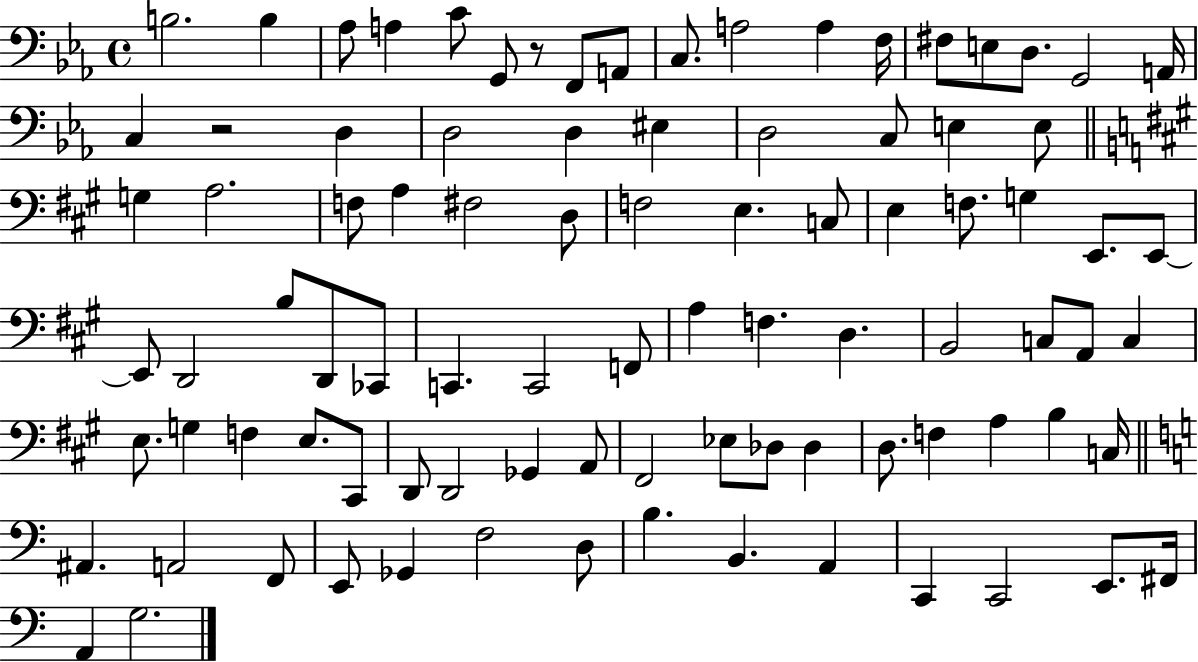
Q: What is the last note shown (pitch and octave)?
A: G3